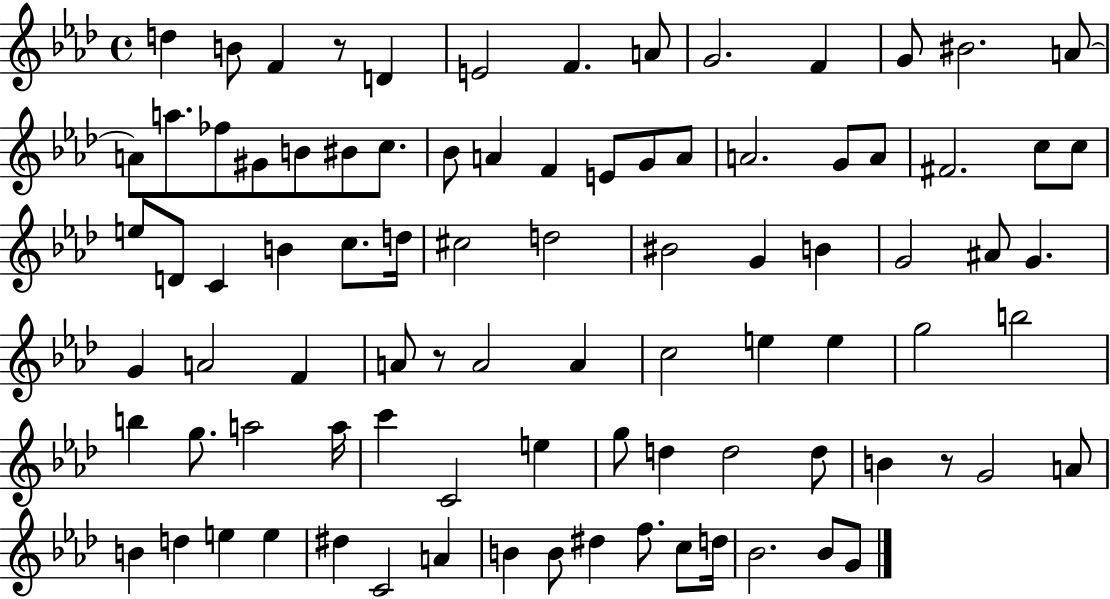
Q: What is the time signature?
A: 4/4